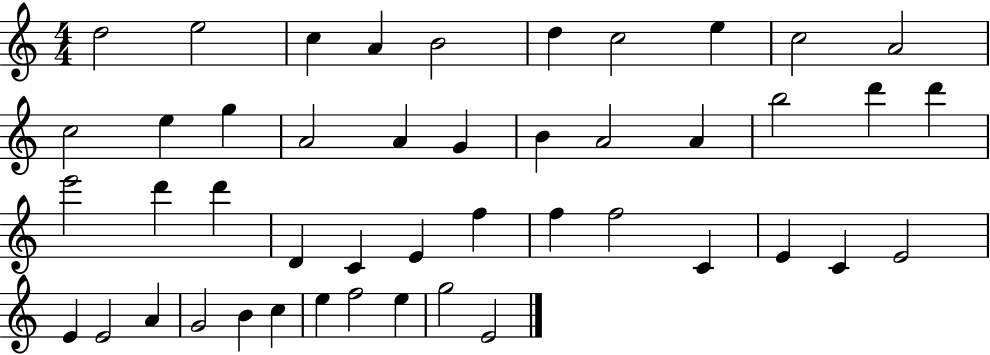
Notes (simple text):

D5/h E5/h C5/q A4/q B4/h D5/q C5/h E5/q C5/h A4/h C5/h E5/q G5/q A4/h A4/q G4/q B4/q A4/h A4/q B5/h D6/q D6/q E6/h D6/q D6/q D4/q C4/q E4/q F5/q F5/q F5/h C4/q E4/q C4/q E4/h E4/q E4/h A4/q G4/h B4/q C5/q E5/q F5/h E5/q G5/h E4/h